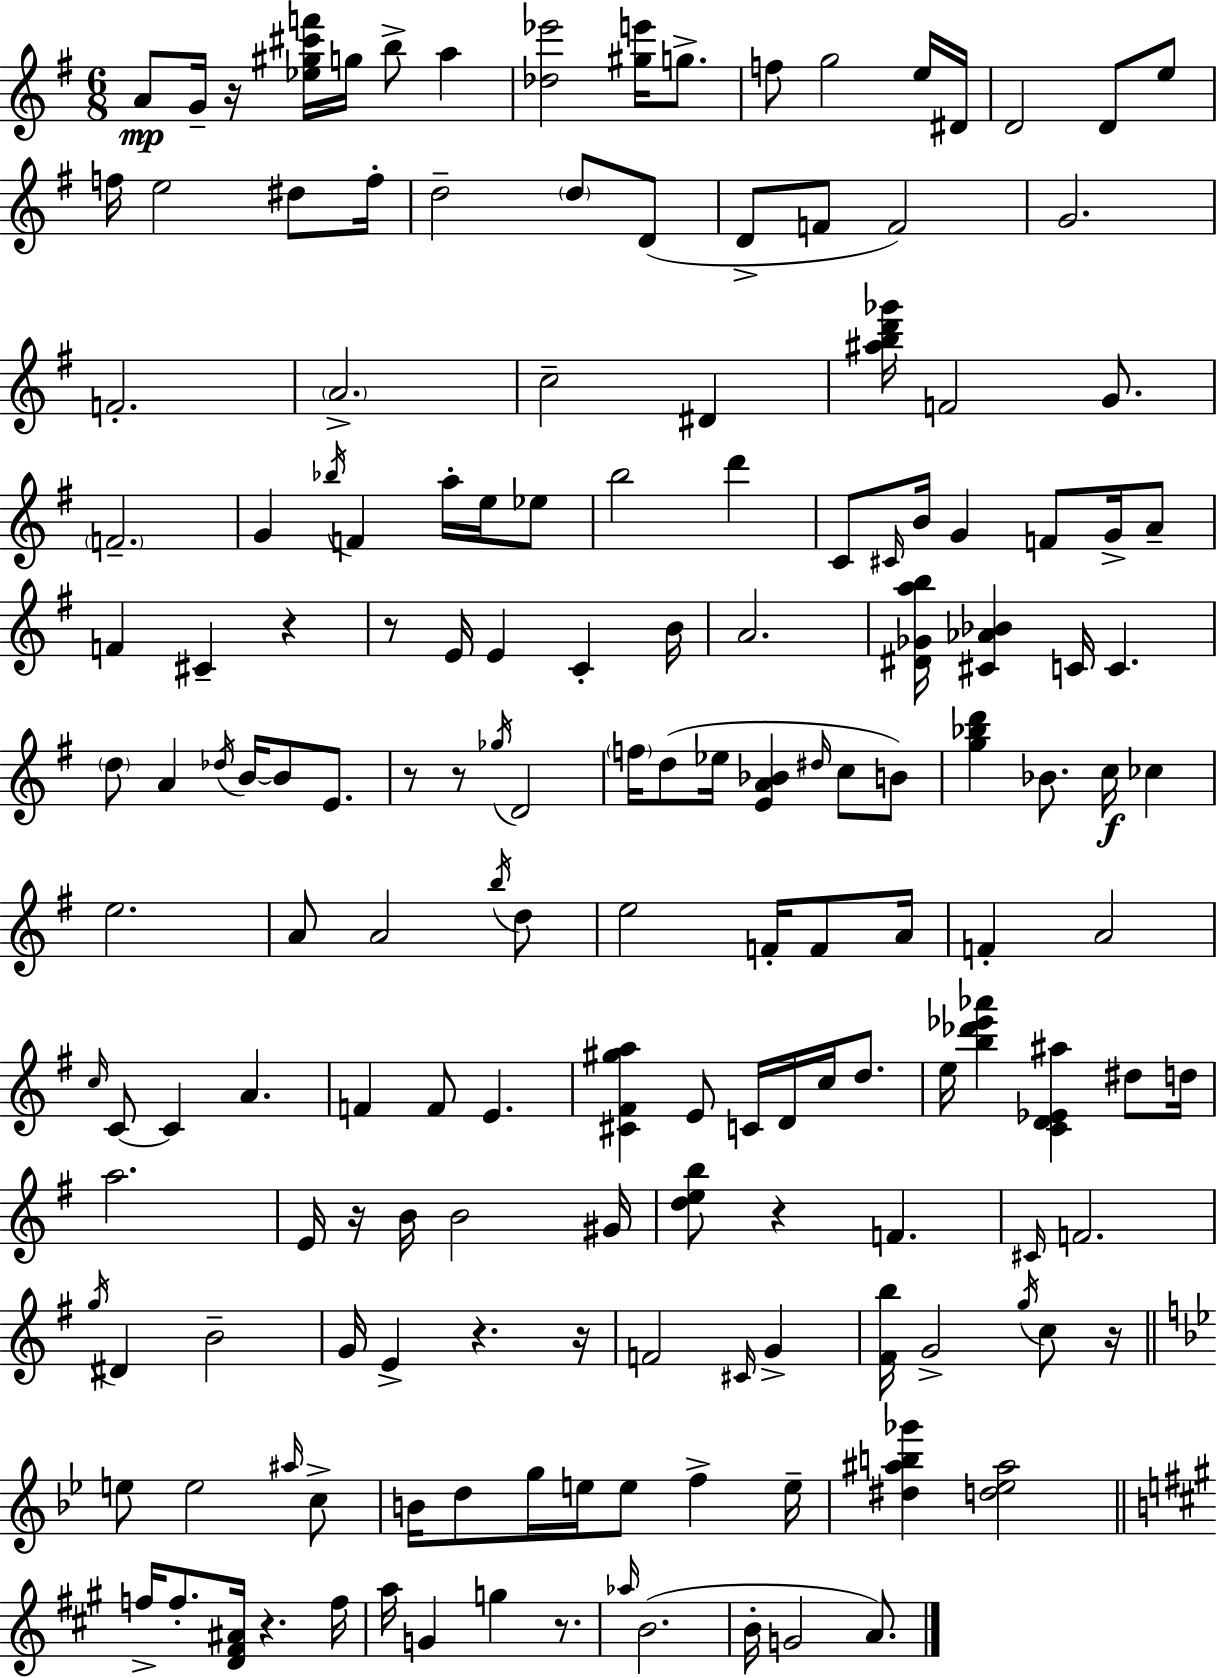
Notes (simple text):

A4/e G4/s R/s [Eb5,G#5,C#6,F6]/s G5/s B5/e A5/q [Db5,Eb6]/h [G#5,E6]/s G5/e. F5/e G5/h E5/s D#4/s D4/h D4/e E5/e F5/s E5/h D#5/e F5/s D5/h D5/e D4/e D4/e F4/e F4/h G4/h. F4/h. A4/h. C5/h D#4/q [A#5,B5,D6,Gb6]/s F4/h G4/e. F4/h. G4/q {Bb5/s} F4/q A5/s E5/s Eb5/e B5/h D6/q C4/e {C#4/s} B4/s G4/q F4/e G4/s A4/e F4/q C#4/q R/q R/e E4/s E4/q C4/q B4/s A4/h. [D#4,Gb4,A5,B5]/s [C#4,Ab4,Bb4]/q C4/s C4/q. D5/e A4/q {Db5/s} B4/s B4/e E4/e. R/e R/e {Gb5/s} D4/h F5/s D5/e Eb5/s [E4,A4,Bb4]/q {D#5/s} C5/e B4/e [G5,Bb5,D6]/q Bb4/e. C5/s Cb5/q E5/h. A4/e A4/h {B5/s} D5/e E5/h F4/s F4/e A4/s F4/q A4/h {C5/s} C4/e C4/q A4/q. F4/q F4/e E4/q. [C#4,F#4,G#5,A5]/q E4/e C4/s D4/s C5/s D5/e. E5/s [B5,Db6,Eb6,Ab6]/q [C4,D4,Eb4,A#5]/q D#5/e D5/s A5/h. E4/s R/s B4/s B4/h G#4/s [D5,E5,B5]/e R/q F4/q. {C#4/s} F4/h. {G5/s} D#4/q B4/h G4/s E4/q R/q. R/s F4/h {C#4/s} G4/q [F#4,B5]/s G4/h {G5/s} C5/e R/s E5/e E5/h {A#5/s} C5/e B4/s D5/e G5/s E5/s E5/e F5/q E5/s [D#5,A#5,B5,Gb6]/q [D5,Eb5,A#5]/h F5/s F5/e. [D4,F#4,A#4]/s R/q. F5/s A5/s G4/q G5/q R/e. {Ab5/s} B4/h. B4/s G4/h A4/e.